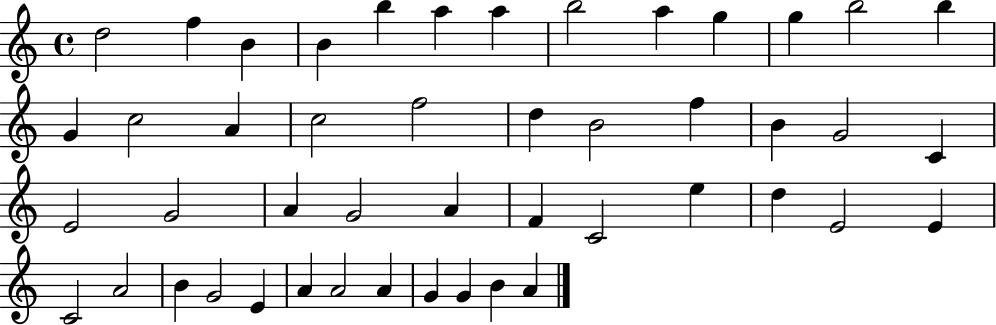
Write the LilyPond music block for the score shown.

{
  \clef treble
  \time 4/4
  \defaultTimeSignature
  \key c \major
  d''2 f''4 b'4 | b'4 b''4 a''4 a''4 | b''2 a''4 g''4 | g''4 b''2 b''4 | \break g'4 c''2 a'4 | c''2 f''2 | d''4 b'2 f''4 | b'4 g'2 c'4 | \break e'2 g'2 | a'4 g'2 a'4 | f'4 c'2 e''4 | d''4 e'2 e'4 | \break c'2 a'2 | b'4 g'2 e'4 | a'4 a'2 a'4 | g'4 g'4 b'4 a'4 | \break \bar "|."
}